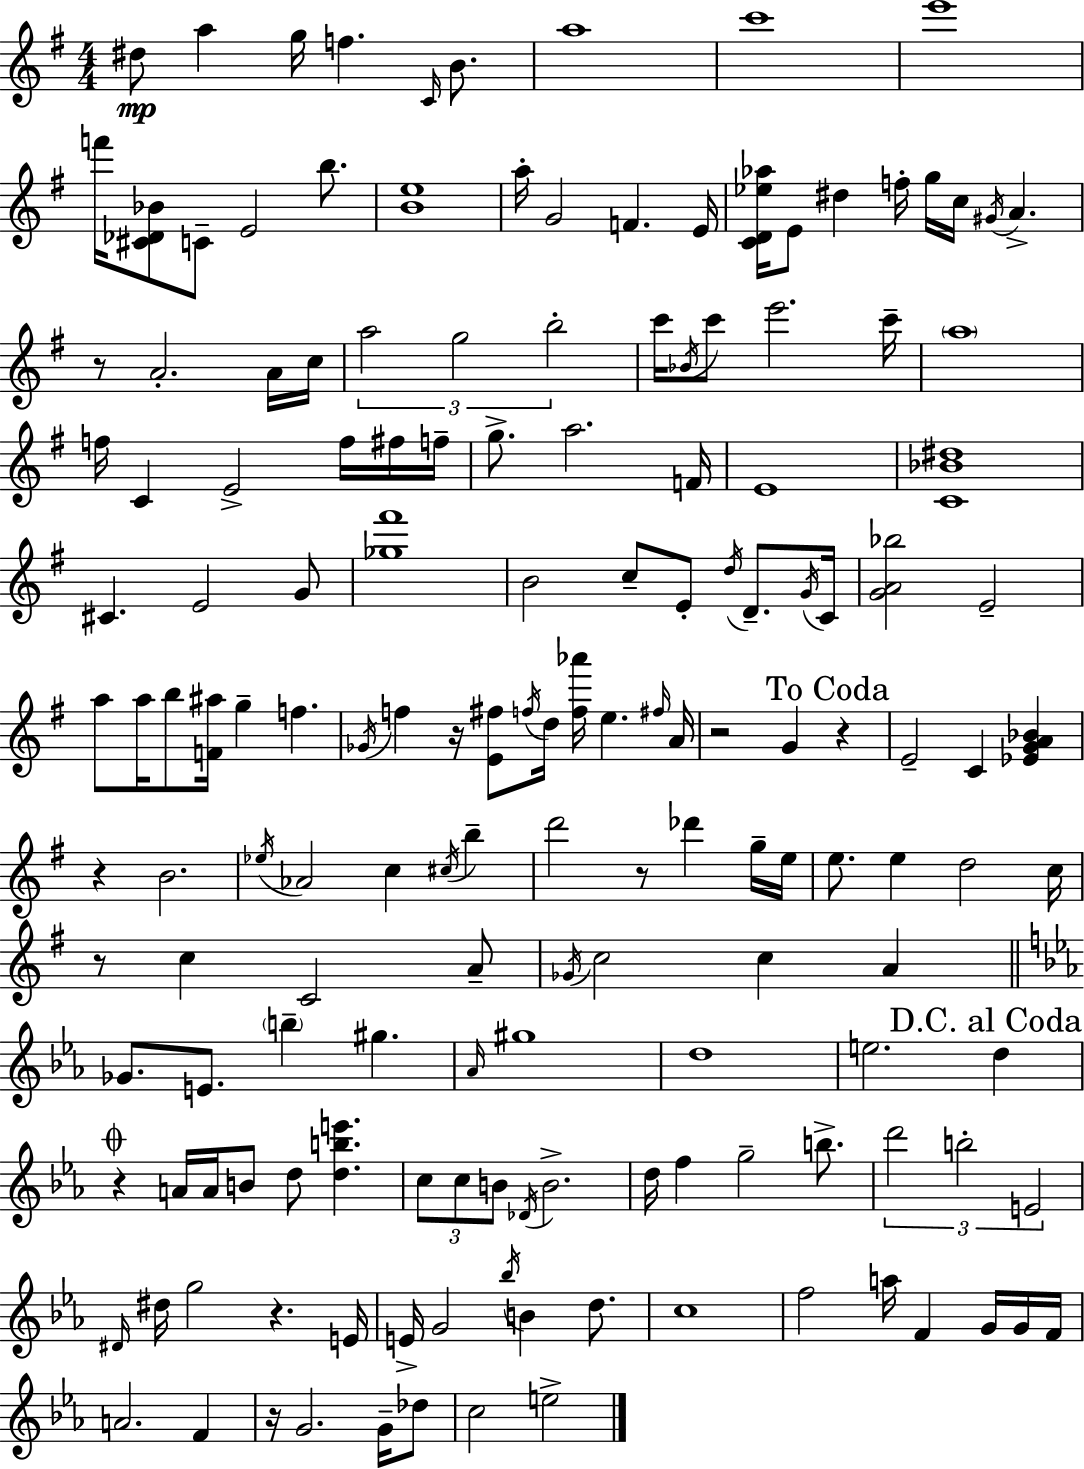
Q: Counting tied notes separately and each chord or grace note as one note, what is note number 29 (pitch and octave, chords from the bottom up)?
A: A4